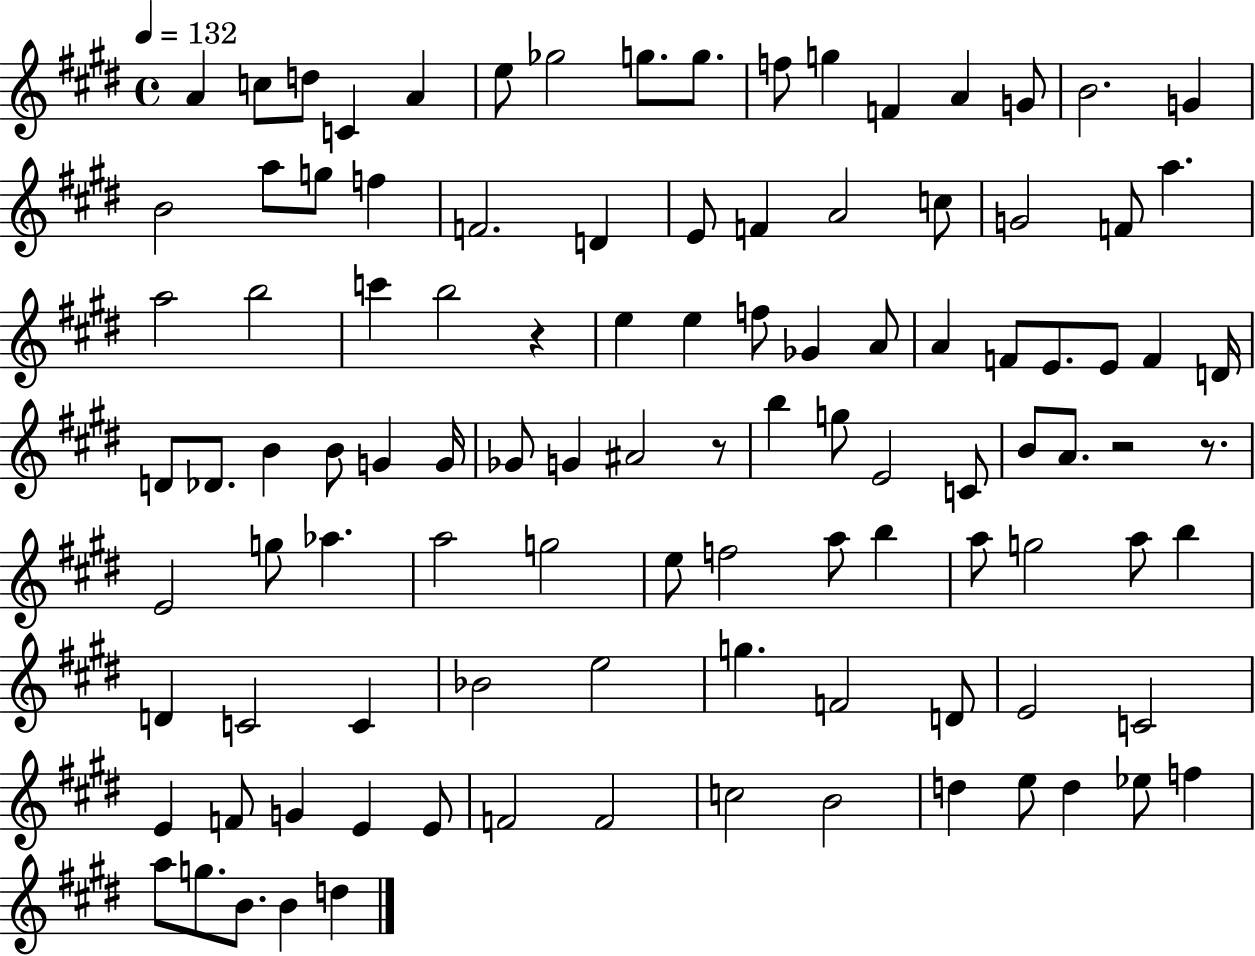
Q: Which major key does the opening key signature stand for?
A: E major